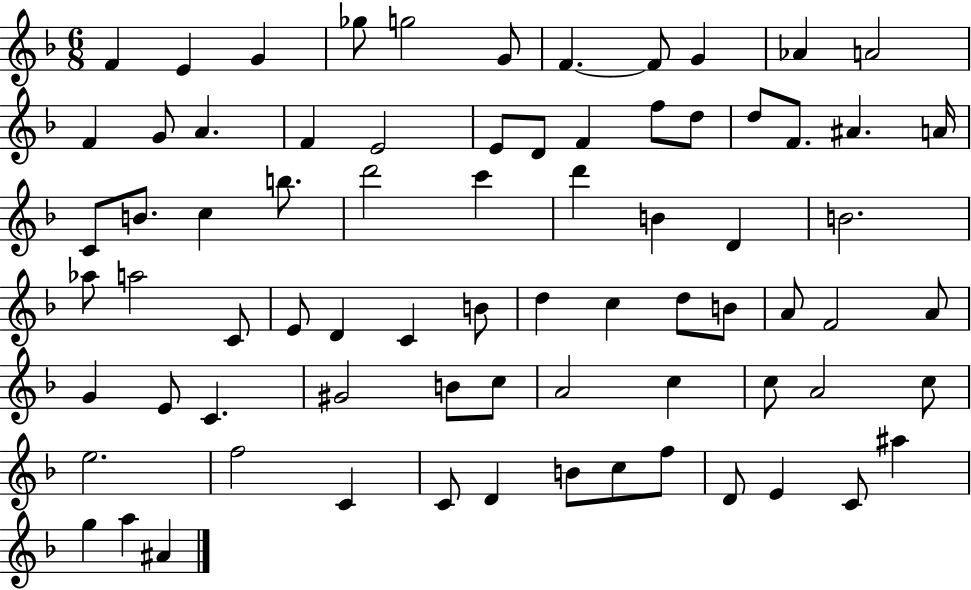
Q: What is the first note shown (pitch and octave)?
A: F4